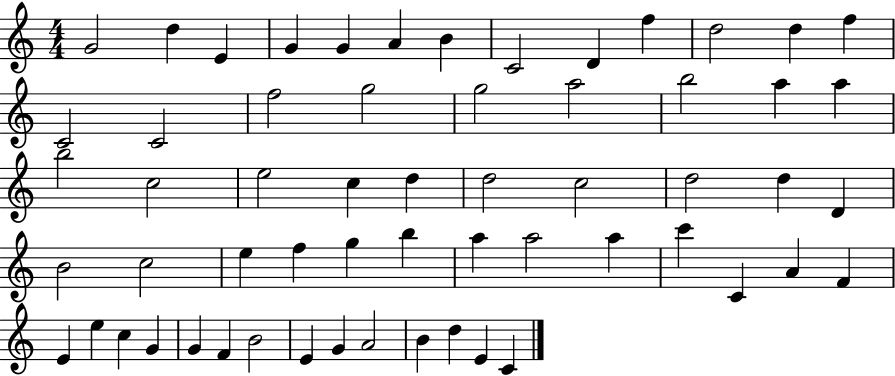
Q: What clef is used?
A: treble